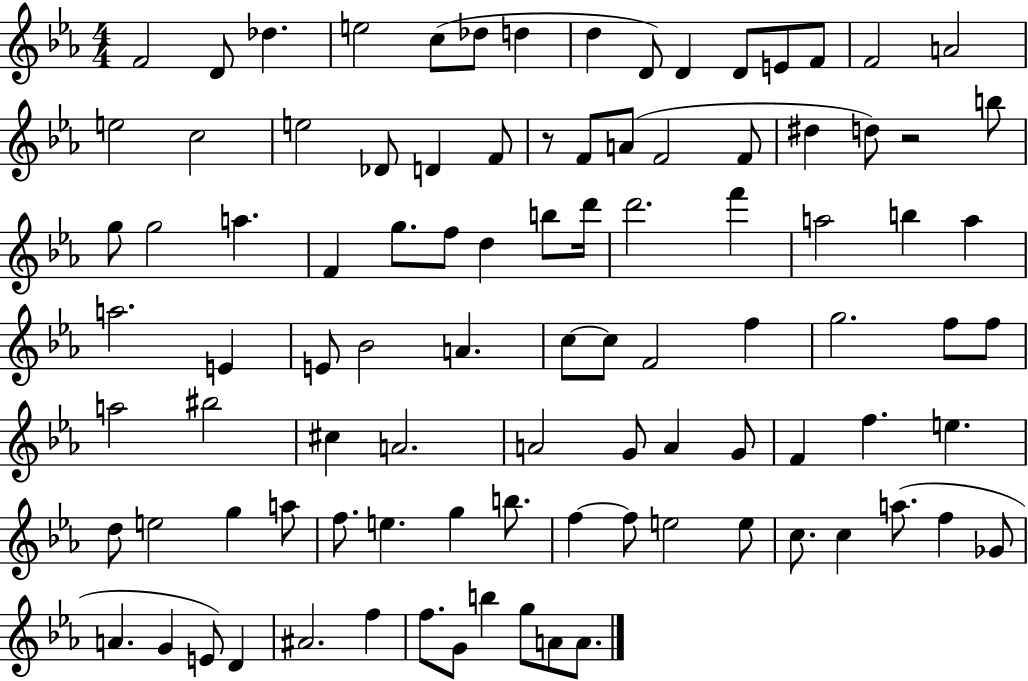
{
  \clef treble
  \numericTimeSignature
  \time 4/4
  \key ees \major
  f'2 d'8 des''4. | e''2 c''8( des''8 d''4 | d''4 d'8) d'4 d'8 e'8 f'8 | f'2 a'2 | \break e''2 c''2 | e''2 des'8 d'4 f'8 | r8 f'8 a'8( f'2 f'8 | dis''4 d''8) r2 b''8 | \break g''8 g''2 a''4. | f'4 g''8. f''8 d''4 b''8 d'''16 | d'''2. f'''4 | a''2 b''4 a''4 | \break a''2. e'4 | e'8 bes'2 a'4. | c''8~ c''8 f'2 f''4 | g''2. f''8 f''8 | \break a''2 bis''2 | cis''4 a'2. | a'2 g'8 a'4 g'8 | f'4 f''4. e''4. | \break d''8 e''2 g''4 a''8 | f''8. e''4. g''4 b''8. | f''4~ f''8 e''2 e''8 | c''8. c''4 a''8.( f''4 ges'8 | \break a'4. g'4 e'8) d'4 | ais'2. f''4 | f''8. g'8 b''4 g''8 a'8 a'8. | \bar "|."
}